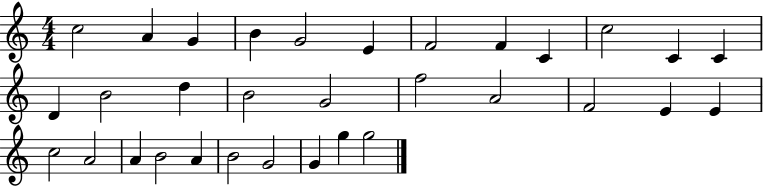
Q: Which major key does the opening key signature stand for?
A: C major